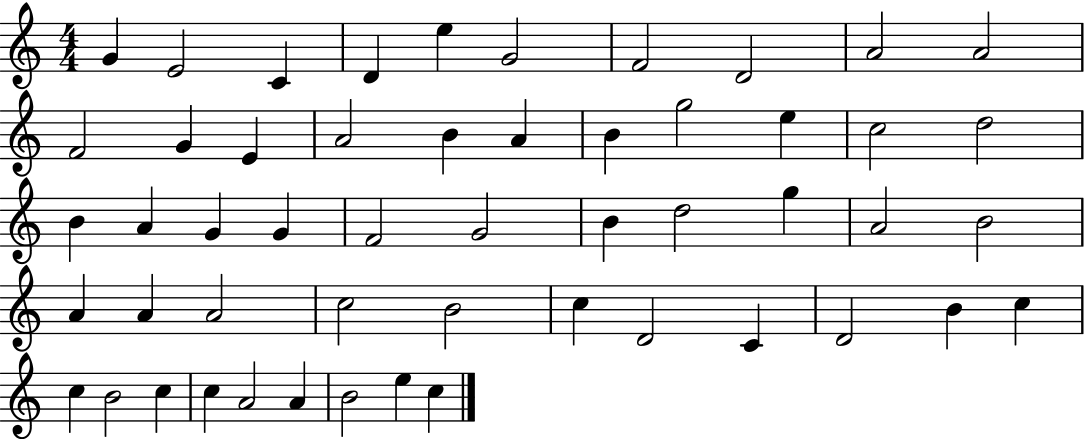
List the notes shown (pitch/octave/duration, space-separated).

G4/q E4/h C4/q D4/q E5/q G4/h F4/h D4/h A4/h A4/h F4/h G4/q E4/q A4/h B4/q A4/q B4/q G5/h E5/q C5/h D5/h B4/q A4/q G4/q G4/q F4/h G4/h B4/q D5/h G5/q A4/h B4/h A4/q A4/q A4/h C5/h B4/h C5/q D4/h C4/q D4/h B4/q C5/q C5/q B4/h C5/q C5/q A4/h A4/q B4/h E5/q C5/q